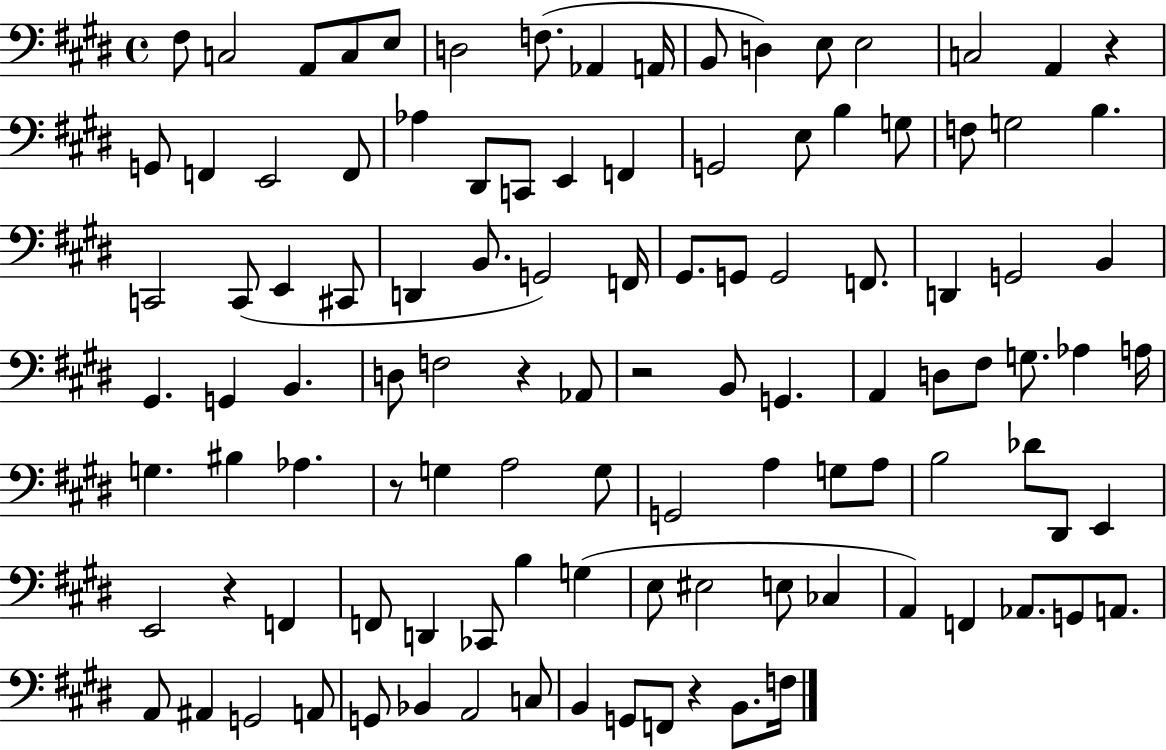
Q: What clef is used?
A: bass